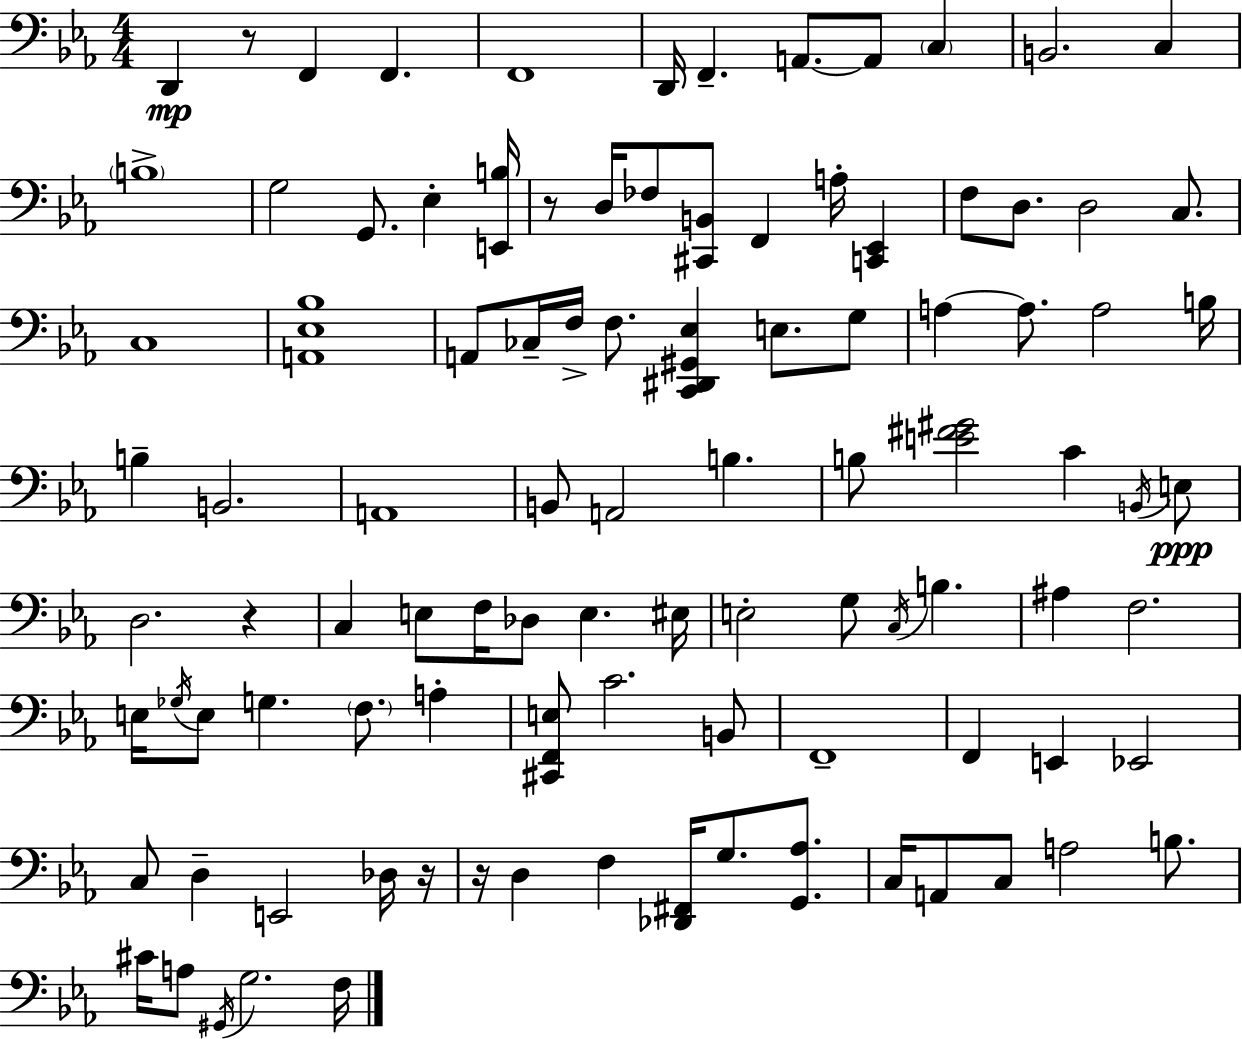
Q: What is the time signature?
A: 4/4